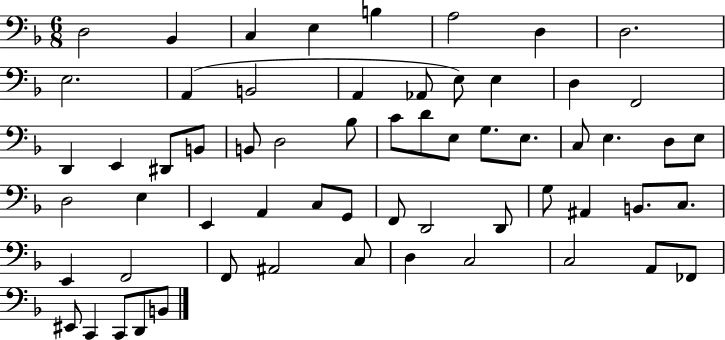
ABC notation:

X:1
T:
M:6/8
L:1/8
K:F clef=bass
D,4 B,,2 | C,2 E,2 =B,2 | A,4 D,2 | D,6 |
E,6 | (A,,2 =B,,4 | A,,2 _A,, E,) E,2 | D,2 F,,4 |
D,,2 E,,2 ^D,, =B,, | =B,, D,4 _B, | C D E, G,3/2 E,3/2 | C, E,3 D, E, |
D,4 E,2 | E,,2 A,,2 C, G,, | F,, D,,4 D,, | G, ^A,,2 =B,,3/2 C,3/2 |
E,,2 F,,4 | F,, ^A,,4 C, | D,2 C,4 | C,4 A,, _F,, |
^E,, C,,2 C,, D,, =B,, |]